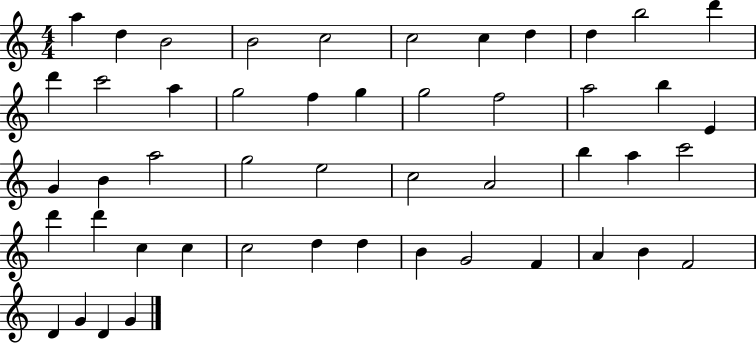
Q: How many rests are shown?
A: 0